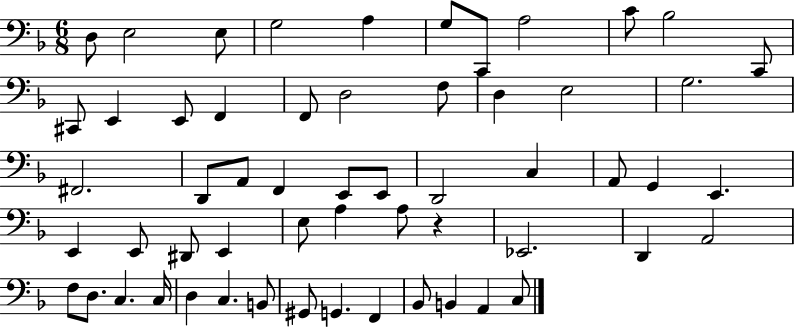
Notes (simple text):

D3/e E3/h E3/e G3/h A3/q G3/e C2/e A3/h C4/e Bb3/h C2/e C#2/e E2/q E2/e F2/q F2/e D3/h F3/e D3/q E3/h G3/h. F#2/h. D2/e A2/e F2/q E2/e E2/e D2/h C3/q A2/e G2/q E2/q. E2/q E2/e D#2/e E2/q E3/e A3/q A3/e R/q Eb2/h. D2/q A2/h F3/e D3/e. C3/q. C3/s D3/q C3/q. B2/e G#2/e G2/q. F2/q Bb2/e B2/q A2/q C3/e